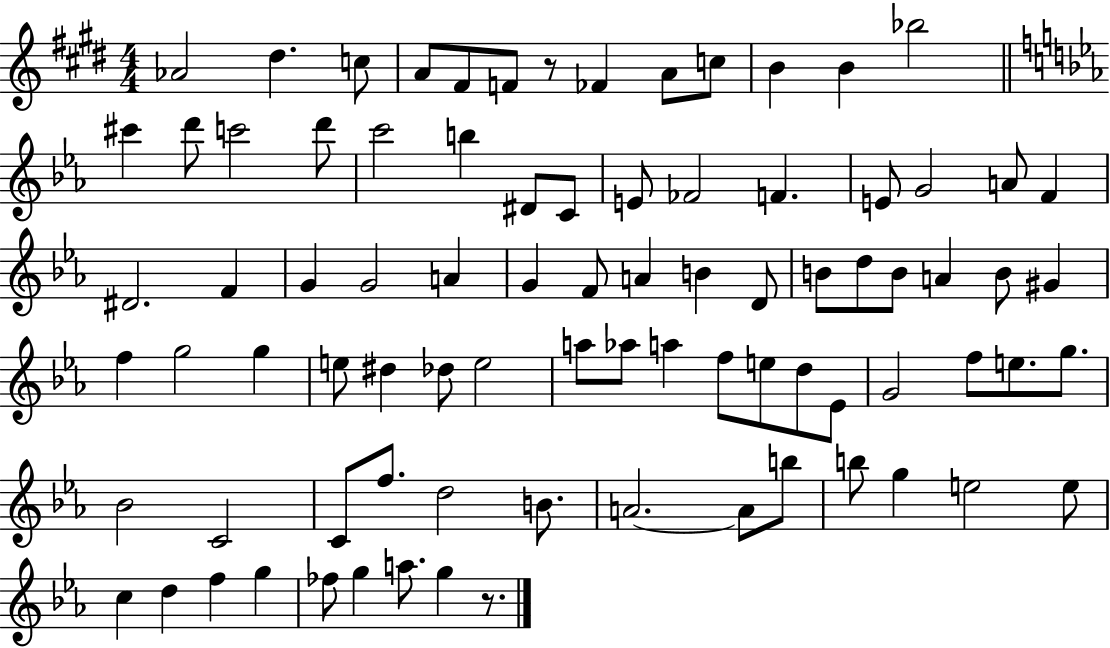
X:1
T:
M:4/4
L:1/8
K:E
_A4 d3 =c | A F =F z _F2 A =c | B2 B2 _b4 ||
K:Eb
^c'2 d' =c'4 d' | c'4 =b2 ^D C | =E _F4 =F3 | =E G4 =A F2 |
^D6 F2 | G2 G4 =A2 | G2 F =A2 =B2 D | =B d =B =A2 =B ^G2 |
f2 g4 g2 | =e ^d2 _d =e4 | =a _a =a2 f =e d _E | G4 f =e3/2 g3/2 |
B4 C4 | C f3/2 d4 =B3/2 | =A6- =A =b | =b g2 =e4 =e |
c2 d2 f2 g2 | _f g2 =a3/2 g2 z3/2 |]